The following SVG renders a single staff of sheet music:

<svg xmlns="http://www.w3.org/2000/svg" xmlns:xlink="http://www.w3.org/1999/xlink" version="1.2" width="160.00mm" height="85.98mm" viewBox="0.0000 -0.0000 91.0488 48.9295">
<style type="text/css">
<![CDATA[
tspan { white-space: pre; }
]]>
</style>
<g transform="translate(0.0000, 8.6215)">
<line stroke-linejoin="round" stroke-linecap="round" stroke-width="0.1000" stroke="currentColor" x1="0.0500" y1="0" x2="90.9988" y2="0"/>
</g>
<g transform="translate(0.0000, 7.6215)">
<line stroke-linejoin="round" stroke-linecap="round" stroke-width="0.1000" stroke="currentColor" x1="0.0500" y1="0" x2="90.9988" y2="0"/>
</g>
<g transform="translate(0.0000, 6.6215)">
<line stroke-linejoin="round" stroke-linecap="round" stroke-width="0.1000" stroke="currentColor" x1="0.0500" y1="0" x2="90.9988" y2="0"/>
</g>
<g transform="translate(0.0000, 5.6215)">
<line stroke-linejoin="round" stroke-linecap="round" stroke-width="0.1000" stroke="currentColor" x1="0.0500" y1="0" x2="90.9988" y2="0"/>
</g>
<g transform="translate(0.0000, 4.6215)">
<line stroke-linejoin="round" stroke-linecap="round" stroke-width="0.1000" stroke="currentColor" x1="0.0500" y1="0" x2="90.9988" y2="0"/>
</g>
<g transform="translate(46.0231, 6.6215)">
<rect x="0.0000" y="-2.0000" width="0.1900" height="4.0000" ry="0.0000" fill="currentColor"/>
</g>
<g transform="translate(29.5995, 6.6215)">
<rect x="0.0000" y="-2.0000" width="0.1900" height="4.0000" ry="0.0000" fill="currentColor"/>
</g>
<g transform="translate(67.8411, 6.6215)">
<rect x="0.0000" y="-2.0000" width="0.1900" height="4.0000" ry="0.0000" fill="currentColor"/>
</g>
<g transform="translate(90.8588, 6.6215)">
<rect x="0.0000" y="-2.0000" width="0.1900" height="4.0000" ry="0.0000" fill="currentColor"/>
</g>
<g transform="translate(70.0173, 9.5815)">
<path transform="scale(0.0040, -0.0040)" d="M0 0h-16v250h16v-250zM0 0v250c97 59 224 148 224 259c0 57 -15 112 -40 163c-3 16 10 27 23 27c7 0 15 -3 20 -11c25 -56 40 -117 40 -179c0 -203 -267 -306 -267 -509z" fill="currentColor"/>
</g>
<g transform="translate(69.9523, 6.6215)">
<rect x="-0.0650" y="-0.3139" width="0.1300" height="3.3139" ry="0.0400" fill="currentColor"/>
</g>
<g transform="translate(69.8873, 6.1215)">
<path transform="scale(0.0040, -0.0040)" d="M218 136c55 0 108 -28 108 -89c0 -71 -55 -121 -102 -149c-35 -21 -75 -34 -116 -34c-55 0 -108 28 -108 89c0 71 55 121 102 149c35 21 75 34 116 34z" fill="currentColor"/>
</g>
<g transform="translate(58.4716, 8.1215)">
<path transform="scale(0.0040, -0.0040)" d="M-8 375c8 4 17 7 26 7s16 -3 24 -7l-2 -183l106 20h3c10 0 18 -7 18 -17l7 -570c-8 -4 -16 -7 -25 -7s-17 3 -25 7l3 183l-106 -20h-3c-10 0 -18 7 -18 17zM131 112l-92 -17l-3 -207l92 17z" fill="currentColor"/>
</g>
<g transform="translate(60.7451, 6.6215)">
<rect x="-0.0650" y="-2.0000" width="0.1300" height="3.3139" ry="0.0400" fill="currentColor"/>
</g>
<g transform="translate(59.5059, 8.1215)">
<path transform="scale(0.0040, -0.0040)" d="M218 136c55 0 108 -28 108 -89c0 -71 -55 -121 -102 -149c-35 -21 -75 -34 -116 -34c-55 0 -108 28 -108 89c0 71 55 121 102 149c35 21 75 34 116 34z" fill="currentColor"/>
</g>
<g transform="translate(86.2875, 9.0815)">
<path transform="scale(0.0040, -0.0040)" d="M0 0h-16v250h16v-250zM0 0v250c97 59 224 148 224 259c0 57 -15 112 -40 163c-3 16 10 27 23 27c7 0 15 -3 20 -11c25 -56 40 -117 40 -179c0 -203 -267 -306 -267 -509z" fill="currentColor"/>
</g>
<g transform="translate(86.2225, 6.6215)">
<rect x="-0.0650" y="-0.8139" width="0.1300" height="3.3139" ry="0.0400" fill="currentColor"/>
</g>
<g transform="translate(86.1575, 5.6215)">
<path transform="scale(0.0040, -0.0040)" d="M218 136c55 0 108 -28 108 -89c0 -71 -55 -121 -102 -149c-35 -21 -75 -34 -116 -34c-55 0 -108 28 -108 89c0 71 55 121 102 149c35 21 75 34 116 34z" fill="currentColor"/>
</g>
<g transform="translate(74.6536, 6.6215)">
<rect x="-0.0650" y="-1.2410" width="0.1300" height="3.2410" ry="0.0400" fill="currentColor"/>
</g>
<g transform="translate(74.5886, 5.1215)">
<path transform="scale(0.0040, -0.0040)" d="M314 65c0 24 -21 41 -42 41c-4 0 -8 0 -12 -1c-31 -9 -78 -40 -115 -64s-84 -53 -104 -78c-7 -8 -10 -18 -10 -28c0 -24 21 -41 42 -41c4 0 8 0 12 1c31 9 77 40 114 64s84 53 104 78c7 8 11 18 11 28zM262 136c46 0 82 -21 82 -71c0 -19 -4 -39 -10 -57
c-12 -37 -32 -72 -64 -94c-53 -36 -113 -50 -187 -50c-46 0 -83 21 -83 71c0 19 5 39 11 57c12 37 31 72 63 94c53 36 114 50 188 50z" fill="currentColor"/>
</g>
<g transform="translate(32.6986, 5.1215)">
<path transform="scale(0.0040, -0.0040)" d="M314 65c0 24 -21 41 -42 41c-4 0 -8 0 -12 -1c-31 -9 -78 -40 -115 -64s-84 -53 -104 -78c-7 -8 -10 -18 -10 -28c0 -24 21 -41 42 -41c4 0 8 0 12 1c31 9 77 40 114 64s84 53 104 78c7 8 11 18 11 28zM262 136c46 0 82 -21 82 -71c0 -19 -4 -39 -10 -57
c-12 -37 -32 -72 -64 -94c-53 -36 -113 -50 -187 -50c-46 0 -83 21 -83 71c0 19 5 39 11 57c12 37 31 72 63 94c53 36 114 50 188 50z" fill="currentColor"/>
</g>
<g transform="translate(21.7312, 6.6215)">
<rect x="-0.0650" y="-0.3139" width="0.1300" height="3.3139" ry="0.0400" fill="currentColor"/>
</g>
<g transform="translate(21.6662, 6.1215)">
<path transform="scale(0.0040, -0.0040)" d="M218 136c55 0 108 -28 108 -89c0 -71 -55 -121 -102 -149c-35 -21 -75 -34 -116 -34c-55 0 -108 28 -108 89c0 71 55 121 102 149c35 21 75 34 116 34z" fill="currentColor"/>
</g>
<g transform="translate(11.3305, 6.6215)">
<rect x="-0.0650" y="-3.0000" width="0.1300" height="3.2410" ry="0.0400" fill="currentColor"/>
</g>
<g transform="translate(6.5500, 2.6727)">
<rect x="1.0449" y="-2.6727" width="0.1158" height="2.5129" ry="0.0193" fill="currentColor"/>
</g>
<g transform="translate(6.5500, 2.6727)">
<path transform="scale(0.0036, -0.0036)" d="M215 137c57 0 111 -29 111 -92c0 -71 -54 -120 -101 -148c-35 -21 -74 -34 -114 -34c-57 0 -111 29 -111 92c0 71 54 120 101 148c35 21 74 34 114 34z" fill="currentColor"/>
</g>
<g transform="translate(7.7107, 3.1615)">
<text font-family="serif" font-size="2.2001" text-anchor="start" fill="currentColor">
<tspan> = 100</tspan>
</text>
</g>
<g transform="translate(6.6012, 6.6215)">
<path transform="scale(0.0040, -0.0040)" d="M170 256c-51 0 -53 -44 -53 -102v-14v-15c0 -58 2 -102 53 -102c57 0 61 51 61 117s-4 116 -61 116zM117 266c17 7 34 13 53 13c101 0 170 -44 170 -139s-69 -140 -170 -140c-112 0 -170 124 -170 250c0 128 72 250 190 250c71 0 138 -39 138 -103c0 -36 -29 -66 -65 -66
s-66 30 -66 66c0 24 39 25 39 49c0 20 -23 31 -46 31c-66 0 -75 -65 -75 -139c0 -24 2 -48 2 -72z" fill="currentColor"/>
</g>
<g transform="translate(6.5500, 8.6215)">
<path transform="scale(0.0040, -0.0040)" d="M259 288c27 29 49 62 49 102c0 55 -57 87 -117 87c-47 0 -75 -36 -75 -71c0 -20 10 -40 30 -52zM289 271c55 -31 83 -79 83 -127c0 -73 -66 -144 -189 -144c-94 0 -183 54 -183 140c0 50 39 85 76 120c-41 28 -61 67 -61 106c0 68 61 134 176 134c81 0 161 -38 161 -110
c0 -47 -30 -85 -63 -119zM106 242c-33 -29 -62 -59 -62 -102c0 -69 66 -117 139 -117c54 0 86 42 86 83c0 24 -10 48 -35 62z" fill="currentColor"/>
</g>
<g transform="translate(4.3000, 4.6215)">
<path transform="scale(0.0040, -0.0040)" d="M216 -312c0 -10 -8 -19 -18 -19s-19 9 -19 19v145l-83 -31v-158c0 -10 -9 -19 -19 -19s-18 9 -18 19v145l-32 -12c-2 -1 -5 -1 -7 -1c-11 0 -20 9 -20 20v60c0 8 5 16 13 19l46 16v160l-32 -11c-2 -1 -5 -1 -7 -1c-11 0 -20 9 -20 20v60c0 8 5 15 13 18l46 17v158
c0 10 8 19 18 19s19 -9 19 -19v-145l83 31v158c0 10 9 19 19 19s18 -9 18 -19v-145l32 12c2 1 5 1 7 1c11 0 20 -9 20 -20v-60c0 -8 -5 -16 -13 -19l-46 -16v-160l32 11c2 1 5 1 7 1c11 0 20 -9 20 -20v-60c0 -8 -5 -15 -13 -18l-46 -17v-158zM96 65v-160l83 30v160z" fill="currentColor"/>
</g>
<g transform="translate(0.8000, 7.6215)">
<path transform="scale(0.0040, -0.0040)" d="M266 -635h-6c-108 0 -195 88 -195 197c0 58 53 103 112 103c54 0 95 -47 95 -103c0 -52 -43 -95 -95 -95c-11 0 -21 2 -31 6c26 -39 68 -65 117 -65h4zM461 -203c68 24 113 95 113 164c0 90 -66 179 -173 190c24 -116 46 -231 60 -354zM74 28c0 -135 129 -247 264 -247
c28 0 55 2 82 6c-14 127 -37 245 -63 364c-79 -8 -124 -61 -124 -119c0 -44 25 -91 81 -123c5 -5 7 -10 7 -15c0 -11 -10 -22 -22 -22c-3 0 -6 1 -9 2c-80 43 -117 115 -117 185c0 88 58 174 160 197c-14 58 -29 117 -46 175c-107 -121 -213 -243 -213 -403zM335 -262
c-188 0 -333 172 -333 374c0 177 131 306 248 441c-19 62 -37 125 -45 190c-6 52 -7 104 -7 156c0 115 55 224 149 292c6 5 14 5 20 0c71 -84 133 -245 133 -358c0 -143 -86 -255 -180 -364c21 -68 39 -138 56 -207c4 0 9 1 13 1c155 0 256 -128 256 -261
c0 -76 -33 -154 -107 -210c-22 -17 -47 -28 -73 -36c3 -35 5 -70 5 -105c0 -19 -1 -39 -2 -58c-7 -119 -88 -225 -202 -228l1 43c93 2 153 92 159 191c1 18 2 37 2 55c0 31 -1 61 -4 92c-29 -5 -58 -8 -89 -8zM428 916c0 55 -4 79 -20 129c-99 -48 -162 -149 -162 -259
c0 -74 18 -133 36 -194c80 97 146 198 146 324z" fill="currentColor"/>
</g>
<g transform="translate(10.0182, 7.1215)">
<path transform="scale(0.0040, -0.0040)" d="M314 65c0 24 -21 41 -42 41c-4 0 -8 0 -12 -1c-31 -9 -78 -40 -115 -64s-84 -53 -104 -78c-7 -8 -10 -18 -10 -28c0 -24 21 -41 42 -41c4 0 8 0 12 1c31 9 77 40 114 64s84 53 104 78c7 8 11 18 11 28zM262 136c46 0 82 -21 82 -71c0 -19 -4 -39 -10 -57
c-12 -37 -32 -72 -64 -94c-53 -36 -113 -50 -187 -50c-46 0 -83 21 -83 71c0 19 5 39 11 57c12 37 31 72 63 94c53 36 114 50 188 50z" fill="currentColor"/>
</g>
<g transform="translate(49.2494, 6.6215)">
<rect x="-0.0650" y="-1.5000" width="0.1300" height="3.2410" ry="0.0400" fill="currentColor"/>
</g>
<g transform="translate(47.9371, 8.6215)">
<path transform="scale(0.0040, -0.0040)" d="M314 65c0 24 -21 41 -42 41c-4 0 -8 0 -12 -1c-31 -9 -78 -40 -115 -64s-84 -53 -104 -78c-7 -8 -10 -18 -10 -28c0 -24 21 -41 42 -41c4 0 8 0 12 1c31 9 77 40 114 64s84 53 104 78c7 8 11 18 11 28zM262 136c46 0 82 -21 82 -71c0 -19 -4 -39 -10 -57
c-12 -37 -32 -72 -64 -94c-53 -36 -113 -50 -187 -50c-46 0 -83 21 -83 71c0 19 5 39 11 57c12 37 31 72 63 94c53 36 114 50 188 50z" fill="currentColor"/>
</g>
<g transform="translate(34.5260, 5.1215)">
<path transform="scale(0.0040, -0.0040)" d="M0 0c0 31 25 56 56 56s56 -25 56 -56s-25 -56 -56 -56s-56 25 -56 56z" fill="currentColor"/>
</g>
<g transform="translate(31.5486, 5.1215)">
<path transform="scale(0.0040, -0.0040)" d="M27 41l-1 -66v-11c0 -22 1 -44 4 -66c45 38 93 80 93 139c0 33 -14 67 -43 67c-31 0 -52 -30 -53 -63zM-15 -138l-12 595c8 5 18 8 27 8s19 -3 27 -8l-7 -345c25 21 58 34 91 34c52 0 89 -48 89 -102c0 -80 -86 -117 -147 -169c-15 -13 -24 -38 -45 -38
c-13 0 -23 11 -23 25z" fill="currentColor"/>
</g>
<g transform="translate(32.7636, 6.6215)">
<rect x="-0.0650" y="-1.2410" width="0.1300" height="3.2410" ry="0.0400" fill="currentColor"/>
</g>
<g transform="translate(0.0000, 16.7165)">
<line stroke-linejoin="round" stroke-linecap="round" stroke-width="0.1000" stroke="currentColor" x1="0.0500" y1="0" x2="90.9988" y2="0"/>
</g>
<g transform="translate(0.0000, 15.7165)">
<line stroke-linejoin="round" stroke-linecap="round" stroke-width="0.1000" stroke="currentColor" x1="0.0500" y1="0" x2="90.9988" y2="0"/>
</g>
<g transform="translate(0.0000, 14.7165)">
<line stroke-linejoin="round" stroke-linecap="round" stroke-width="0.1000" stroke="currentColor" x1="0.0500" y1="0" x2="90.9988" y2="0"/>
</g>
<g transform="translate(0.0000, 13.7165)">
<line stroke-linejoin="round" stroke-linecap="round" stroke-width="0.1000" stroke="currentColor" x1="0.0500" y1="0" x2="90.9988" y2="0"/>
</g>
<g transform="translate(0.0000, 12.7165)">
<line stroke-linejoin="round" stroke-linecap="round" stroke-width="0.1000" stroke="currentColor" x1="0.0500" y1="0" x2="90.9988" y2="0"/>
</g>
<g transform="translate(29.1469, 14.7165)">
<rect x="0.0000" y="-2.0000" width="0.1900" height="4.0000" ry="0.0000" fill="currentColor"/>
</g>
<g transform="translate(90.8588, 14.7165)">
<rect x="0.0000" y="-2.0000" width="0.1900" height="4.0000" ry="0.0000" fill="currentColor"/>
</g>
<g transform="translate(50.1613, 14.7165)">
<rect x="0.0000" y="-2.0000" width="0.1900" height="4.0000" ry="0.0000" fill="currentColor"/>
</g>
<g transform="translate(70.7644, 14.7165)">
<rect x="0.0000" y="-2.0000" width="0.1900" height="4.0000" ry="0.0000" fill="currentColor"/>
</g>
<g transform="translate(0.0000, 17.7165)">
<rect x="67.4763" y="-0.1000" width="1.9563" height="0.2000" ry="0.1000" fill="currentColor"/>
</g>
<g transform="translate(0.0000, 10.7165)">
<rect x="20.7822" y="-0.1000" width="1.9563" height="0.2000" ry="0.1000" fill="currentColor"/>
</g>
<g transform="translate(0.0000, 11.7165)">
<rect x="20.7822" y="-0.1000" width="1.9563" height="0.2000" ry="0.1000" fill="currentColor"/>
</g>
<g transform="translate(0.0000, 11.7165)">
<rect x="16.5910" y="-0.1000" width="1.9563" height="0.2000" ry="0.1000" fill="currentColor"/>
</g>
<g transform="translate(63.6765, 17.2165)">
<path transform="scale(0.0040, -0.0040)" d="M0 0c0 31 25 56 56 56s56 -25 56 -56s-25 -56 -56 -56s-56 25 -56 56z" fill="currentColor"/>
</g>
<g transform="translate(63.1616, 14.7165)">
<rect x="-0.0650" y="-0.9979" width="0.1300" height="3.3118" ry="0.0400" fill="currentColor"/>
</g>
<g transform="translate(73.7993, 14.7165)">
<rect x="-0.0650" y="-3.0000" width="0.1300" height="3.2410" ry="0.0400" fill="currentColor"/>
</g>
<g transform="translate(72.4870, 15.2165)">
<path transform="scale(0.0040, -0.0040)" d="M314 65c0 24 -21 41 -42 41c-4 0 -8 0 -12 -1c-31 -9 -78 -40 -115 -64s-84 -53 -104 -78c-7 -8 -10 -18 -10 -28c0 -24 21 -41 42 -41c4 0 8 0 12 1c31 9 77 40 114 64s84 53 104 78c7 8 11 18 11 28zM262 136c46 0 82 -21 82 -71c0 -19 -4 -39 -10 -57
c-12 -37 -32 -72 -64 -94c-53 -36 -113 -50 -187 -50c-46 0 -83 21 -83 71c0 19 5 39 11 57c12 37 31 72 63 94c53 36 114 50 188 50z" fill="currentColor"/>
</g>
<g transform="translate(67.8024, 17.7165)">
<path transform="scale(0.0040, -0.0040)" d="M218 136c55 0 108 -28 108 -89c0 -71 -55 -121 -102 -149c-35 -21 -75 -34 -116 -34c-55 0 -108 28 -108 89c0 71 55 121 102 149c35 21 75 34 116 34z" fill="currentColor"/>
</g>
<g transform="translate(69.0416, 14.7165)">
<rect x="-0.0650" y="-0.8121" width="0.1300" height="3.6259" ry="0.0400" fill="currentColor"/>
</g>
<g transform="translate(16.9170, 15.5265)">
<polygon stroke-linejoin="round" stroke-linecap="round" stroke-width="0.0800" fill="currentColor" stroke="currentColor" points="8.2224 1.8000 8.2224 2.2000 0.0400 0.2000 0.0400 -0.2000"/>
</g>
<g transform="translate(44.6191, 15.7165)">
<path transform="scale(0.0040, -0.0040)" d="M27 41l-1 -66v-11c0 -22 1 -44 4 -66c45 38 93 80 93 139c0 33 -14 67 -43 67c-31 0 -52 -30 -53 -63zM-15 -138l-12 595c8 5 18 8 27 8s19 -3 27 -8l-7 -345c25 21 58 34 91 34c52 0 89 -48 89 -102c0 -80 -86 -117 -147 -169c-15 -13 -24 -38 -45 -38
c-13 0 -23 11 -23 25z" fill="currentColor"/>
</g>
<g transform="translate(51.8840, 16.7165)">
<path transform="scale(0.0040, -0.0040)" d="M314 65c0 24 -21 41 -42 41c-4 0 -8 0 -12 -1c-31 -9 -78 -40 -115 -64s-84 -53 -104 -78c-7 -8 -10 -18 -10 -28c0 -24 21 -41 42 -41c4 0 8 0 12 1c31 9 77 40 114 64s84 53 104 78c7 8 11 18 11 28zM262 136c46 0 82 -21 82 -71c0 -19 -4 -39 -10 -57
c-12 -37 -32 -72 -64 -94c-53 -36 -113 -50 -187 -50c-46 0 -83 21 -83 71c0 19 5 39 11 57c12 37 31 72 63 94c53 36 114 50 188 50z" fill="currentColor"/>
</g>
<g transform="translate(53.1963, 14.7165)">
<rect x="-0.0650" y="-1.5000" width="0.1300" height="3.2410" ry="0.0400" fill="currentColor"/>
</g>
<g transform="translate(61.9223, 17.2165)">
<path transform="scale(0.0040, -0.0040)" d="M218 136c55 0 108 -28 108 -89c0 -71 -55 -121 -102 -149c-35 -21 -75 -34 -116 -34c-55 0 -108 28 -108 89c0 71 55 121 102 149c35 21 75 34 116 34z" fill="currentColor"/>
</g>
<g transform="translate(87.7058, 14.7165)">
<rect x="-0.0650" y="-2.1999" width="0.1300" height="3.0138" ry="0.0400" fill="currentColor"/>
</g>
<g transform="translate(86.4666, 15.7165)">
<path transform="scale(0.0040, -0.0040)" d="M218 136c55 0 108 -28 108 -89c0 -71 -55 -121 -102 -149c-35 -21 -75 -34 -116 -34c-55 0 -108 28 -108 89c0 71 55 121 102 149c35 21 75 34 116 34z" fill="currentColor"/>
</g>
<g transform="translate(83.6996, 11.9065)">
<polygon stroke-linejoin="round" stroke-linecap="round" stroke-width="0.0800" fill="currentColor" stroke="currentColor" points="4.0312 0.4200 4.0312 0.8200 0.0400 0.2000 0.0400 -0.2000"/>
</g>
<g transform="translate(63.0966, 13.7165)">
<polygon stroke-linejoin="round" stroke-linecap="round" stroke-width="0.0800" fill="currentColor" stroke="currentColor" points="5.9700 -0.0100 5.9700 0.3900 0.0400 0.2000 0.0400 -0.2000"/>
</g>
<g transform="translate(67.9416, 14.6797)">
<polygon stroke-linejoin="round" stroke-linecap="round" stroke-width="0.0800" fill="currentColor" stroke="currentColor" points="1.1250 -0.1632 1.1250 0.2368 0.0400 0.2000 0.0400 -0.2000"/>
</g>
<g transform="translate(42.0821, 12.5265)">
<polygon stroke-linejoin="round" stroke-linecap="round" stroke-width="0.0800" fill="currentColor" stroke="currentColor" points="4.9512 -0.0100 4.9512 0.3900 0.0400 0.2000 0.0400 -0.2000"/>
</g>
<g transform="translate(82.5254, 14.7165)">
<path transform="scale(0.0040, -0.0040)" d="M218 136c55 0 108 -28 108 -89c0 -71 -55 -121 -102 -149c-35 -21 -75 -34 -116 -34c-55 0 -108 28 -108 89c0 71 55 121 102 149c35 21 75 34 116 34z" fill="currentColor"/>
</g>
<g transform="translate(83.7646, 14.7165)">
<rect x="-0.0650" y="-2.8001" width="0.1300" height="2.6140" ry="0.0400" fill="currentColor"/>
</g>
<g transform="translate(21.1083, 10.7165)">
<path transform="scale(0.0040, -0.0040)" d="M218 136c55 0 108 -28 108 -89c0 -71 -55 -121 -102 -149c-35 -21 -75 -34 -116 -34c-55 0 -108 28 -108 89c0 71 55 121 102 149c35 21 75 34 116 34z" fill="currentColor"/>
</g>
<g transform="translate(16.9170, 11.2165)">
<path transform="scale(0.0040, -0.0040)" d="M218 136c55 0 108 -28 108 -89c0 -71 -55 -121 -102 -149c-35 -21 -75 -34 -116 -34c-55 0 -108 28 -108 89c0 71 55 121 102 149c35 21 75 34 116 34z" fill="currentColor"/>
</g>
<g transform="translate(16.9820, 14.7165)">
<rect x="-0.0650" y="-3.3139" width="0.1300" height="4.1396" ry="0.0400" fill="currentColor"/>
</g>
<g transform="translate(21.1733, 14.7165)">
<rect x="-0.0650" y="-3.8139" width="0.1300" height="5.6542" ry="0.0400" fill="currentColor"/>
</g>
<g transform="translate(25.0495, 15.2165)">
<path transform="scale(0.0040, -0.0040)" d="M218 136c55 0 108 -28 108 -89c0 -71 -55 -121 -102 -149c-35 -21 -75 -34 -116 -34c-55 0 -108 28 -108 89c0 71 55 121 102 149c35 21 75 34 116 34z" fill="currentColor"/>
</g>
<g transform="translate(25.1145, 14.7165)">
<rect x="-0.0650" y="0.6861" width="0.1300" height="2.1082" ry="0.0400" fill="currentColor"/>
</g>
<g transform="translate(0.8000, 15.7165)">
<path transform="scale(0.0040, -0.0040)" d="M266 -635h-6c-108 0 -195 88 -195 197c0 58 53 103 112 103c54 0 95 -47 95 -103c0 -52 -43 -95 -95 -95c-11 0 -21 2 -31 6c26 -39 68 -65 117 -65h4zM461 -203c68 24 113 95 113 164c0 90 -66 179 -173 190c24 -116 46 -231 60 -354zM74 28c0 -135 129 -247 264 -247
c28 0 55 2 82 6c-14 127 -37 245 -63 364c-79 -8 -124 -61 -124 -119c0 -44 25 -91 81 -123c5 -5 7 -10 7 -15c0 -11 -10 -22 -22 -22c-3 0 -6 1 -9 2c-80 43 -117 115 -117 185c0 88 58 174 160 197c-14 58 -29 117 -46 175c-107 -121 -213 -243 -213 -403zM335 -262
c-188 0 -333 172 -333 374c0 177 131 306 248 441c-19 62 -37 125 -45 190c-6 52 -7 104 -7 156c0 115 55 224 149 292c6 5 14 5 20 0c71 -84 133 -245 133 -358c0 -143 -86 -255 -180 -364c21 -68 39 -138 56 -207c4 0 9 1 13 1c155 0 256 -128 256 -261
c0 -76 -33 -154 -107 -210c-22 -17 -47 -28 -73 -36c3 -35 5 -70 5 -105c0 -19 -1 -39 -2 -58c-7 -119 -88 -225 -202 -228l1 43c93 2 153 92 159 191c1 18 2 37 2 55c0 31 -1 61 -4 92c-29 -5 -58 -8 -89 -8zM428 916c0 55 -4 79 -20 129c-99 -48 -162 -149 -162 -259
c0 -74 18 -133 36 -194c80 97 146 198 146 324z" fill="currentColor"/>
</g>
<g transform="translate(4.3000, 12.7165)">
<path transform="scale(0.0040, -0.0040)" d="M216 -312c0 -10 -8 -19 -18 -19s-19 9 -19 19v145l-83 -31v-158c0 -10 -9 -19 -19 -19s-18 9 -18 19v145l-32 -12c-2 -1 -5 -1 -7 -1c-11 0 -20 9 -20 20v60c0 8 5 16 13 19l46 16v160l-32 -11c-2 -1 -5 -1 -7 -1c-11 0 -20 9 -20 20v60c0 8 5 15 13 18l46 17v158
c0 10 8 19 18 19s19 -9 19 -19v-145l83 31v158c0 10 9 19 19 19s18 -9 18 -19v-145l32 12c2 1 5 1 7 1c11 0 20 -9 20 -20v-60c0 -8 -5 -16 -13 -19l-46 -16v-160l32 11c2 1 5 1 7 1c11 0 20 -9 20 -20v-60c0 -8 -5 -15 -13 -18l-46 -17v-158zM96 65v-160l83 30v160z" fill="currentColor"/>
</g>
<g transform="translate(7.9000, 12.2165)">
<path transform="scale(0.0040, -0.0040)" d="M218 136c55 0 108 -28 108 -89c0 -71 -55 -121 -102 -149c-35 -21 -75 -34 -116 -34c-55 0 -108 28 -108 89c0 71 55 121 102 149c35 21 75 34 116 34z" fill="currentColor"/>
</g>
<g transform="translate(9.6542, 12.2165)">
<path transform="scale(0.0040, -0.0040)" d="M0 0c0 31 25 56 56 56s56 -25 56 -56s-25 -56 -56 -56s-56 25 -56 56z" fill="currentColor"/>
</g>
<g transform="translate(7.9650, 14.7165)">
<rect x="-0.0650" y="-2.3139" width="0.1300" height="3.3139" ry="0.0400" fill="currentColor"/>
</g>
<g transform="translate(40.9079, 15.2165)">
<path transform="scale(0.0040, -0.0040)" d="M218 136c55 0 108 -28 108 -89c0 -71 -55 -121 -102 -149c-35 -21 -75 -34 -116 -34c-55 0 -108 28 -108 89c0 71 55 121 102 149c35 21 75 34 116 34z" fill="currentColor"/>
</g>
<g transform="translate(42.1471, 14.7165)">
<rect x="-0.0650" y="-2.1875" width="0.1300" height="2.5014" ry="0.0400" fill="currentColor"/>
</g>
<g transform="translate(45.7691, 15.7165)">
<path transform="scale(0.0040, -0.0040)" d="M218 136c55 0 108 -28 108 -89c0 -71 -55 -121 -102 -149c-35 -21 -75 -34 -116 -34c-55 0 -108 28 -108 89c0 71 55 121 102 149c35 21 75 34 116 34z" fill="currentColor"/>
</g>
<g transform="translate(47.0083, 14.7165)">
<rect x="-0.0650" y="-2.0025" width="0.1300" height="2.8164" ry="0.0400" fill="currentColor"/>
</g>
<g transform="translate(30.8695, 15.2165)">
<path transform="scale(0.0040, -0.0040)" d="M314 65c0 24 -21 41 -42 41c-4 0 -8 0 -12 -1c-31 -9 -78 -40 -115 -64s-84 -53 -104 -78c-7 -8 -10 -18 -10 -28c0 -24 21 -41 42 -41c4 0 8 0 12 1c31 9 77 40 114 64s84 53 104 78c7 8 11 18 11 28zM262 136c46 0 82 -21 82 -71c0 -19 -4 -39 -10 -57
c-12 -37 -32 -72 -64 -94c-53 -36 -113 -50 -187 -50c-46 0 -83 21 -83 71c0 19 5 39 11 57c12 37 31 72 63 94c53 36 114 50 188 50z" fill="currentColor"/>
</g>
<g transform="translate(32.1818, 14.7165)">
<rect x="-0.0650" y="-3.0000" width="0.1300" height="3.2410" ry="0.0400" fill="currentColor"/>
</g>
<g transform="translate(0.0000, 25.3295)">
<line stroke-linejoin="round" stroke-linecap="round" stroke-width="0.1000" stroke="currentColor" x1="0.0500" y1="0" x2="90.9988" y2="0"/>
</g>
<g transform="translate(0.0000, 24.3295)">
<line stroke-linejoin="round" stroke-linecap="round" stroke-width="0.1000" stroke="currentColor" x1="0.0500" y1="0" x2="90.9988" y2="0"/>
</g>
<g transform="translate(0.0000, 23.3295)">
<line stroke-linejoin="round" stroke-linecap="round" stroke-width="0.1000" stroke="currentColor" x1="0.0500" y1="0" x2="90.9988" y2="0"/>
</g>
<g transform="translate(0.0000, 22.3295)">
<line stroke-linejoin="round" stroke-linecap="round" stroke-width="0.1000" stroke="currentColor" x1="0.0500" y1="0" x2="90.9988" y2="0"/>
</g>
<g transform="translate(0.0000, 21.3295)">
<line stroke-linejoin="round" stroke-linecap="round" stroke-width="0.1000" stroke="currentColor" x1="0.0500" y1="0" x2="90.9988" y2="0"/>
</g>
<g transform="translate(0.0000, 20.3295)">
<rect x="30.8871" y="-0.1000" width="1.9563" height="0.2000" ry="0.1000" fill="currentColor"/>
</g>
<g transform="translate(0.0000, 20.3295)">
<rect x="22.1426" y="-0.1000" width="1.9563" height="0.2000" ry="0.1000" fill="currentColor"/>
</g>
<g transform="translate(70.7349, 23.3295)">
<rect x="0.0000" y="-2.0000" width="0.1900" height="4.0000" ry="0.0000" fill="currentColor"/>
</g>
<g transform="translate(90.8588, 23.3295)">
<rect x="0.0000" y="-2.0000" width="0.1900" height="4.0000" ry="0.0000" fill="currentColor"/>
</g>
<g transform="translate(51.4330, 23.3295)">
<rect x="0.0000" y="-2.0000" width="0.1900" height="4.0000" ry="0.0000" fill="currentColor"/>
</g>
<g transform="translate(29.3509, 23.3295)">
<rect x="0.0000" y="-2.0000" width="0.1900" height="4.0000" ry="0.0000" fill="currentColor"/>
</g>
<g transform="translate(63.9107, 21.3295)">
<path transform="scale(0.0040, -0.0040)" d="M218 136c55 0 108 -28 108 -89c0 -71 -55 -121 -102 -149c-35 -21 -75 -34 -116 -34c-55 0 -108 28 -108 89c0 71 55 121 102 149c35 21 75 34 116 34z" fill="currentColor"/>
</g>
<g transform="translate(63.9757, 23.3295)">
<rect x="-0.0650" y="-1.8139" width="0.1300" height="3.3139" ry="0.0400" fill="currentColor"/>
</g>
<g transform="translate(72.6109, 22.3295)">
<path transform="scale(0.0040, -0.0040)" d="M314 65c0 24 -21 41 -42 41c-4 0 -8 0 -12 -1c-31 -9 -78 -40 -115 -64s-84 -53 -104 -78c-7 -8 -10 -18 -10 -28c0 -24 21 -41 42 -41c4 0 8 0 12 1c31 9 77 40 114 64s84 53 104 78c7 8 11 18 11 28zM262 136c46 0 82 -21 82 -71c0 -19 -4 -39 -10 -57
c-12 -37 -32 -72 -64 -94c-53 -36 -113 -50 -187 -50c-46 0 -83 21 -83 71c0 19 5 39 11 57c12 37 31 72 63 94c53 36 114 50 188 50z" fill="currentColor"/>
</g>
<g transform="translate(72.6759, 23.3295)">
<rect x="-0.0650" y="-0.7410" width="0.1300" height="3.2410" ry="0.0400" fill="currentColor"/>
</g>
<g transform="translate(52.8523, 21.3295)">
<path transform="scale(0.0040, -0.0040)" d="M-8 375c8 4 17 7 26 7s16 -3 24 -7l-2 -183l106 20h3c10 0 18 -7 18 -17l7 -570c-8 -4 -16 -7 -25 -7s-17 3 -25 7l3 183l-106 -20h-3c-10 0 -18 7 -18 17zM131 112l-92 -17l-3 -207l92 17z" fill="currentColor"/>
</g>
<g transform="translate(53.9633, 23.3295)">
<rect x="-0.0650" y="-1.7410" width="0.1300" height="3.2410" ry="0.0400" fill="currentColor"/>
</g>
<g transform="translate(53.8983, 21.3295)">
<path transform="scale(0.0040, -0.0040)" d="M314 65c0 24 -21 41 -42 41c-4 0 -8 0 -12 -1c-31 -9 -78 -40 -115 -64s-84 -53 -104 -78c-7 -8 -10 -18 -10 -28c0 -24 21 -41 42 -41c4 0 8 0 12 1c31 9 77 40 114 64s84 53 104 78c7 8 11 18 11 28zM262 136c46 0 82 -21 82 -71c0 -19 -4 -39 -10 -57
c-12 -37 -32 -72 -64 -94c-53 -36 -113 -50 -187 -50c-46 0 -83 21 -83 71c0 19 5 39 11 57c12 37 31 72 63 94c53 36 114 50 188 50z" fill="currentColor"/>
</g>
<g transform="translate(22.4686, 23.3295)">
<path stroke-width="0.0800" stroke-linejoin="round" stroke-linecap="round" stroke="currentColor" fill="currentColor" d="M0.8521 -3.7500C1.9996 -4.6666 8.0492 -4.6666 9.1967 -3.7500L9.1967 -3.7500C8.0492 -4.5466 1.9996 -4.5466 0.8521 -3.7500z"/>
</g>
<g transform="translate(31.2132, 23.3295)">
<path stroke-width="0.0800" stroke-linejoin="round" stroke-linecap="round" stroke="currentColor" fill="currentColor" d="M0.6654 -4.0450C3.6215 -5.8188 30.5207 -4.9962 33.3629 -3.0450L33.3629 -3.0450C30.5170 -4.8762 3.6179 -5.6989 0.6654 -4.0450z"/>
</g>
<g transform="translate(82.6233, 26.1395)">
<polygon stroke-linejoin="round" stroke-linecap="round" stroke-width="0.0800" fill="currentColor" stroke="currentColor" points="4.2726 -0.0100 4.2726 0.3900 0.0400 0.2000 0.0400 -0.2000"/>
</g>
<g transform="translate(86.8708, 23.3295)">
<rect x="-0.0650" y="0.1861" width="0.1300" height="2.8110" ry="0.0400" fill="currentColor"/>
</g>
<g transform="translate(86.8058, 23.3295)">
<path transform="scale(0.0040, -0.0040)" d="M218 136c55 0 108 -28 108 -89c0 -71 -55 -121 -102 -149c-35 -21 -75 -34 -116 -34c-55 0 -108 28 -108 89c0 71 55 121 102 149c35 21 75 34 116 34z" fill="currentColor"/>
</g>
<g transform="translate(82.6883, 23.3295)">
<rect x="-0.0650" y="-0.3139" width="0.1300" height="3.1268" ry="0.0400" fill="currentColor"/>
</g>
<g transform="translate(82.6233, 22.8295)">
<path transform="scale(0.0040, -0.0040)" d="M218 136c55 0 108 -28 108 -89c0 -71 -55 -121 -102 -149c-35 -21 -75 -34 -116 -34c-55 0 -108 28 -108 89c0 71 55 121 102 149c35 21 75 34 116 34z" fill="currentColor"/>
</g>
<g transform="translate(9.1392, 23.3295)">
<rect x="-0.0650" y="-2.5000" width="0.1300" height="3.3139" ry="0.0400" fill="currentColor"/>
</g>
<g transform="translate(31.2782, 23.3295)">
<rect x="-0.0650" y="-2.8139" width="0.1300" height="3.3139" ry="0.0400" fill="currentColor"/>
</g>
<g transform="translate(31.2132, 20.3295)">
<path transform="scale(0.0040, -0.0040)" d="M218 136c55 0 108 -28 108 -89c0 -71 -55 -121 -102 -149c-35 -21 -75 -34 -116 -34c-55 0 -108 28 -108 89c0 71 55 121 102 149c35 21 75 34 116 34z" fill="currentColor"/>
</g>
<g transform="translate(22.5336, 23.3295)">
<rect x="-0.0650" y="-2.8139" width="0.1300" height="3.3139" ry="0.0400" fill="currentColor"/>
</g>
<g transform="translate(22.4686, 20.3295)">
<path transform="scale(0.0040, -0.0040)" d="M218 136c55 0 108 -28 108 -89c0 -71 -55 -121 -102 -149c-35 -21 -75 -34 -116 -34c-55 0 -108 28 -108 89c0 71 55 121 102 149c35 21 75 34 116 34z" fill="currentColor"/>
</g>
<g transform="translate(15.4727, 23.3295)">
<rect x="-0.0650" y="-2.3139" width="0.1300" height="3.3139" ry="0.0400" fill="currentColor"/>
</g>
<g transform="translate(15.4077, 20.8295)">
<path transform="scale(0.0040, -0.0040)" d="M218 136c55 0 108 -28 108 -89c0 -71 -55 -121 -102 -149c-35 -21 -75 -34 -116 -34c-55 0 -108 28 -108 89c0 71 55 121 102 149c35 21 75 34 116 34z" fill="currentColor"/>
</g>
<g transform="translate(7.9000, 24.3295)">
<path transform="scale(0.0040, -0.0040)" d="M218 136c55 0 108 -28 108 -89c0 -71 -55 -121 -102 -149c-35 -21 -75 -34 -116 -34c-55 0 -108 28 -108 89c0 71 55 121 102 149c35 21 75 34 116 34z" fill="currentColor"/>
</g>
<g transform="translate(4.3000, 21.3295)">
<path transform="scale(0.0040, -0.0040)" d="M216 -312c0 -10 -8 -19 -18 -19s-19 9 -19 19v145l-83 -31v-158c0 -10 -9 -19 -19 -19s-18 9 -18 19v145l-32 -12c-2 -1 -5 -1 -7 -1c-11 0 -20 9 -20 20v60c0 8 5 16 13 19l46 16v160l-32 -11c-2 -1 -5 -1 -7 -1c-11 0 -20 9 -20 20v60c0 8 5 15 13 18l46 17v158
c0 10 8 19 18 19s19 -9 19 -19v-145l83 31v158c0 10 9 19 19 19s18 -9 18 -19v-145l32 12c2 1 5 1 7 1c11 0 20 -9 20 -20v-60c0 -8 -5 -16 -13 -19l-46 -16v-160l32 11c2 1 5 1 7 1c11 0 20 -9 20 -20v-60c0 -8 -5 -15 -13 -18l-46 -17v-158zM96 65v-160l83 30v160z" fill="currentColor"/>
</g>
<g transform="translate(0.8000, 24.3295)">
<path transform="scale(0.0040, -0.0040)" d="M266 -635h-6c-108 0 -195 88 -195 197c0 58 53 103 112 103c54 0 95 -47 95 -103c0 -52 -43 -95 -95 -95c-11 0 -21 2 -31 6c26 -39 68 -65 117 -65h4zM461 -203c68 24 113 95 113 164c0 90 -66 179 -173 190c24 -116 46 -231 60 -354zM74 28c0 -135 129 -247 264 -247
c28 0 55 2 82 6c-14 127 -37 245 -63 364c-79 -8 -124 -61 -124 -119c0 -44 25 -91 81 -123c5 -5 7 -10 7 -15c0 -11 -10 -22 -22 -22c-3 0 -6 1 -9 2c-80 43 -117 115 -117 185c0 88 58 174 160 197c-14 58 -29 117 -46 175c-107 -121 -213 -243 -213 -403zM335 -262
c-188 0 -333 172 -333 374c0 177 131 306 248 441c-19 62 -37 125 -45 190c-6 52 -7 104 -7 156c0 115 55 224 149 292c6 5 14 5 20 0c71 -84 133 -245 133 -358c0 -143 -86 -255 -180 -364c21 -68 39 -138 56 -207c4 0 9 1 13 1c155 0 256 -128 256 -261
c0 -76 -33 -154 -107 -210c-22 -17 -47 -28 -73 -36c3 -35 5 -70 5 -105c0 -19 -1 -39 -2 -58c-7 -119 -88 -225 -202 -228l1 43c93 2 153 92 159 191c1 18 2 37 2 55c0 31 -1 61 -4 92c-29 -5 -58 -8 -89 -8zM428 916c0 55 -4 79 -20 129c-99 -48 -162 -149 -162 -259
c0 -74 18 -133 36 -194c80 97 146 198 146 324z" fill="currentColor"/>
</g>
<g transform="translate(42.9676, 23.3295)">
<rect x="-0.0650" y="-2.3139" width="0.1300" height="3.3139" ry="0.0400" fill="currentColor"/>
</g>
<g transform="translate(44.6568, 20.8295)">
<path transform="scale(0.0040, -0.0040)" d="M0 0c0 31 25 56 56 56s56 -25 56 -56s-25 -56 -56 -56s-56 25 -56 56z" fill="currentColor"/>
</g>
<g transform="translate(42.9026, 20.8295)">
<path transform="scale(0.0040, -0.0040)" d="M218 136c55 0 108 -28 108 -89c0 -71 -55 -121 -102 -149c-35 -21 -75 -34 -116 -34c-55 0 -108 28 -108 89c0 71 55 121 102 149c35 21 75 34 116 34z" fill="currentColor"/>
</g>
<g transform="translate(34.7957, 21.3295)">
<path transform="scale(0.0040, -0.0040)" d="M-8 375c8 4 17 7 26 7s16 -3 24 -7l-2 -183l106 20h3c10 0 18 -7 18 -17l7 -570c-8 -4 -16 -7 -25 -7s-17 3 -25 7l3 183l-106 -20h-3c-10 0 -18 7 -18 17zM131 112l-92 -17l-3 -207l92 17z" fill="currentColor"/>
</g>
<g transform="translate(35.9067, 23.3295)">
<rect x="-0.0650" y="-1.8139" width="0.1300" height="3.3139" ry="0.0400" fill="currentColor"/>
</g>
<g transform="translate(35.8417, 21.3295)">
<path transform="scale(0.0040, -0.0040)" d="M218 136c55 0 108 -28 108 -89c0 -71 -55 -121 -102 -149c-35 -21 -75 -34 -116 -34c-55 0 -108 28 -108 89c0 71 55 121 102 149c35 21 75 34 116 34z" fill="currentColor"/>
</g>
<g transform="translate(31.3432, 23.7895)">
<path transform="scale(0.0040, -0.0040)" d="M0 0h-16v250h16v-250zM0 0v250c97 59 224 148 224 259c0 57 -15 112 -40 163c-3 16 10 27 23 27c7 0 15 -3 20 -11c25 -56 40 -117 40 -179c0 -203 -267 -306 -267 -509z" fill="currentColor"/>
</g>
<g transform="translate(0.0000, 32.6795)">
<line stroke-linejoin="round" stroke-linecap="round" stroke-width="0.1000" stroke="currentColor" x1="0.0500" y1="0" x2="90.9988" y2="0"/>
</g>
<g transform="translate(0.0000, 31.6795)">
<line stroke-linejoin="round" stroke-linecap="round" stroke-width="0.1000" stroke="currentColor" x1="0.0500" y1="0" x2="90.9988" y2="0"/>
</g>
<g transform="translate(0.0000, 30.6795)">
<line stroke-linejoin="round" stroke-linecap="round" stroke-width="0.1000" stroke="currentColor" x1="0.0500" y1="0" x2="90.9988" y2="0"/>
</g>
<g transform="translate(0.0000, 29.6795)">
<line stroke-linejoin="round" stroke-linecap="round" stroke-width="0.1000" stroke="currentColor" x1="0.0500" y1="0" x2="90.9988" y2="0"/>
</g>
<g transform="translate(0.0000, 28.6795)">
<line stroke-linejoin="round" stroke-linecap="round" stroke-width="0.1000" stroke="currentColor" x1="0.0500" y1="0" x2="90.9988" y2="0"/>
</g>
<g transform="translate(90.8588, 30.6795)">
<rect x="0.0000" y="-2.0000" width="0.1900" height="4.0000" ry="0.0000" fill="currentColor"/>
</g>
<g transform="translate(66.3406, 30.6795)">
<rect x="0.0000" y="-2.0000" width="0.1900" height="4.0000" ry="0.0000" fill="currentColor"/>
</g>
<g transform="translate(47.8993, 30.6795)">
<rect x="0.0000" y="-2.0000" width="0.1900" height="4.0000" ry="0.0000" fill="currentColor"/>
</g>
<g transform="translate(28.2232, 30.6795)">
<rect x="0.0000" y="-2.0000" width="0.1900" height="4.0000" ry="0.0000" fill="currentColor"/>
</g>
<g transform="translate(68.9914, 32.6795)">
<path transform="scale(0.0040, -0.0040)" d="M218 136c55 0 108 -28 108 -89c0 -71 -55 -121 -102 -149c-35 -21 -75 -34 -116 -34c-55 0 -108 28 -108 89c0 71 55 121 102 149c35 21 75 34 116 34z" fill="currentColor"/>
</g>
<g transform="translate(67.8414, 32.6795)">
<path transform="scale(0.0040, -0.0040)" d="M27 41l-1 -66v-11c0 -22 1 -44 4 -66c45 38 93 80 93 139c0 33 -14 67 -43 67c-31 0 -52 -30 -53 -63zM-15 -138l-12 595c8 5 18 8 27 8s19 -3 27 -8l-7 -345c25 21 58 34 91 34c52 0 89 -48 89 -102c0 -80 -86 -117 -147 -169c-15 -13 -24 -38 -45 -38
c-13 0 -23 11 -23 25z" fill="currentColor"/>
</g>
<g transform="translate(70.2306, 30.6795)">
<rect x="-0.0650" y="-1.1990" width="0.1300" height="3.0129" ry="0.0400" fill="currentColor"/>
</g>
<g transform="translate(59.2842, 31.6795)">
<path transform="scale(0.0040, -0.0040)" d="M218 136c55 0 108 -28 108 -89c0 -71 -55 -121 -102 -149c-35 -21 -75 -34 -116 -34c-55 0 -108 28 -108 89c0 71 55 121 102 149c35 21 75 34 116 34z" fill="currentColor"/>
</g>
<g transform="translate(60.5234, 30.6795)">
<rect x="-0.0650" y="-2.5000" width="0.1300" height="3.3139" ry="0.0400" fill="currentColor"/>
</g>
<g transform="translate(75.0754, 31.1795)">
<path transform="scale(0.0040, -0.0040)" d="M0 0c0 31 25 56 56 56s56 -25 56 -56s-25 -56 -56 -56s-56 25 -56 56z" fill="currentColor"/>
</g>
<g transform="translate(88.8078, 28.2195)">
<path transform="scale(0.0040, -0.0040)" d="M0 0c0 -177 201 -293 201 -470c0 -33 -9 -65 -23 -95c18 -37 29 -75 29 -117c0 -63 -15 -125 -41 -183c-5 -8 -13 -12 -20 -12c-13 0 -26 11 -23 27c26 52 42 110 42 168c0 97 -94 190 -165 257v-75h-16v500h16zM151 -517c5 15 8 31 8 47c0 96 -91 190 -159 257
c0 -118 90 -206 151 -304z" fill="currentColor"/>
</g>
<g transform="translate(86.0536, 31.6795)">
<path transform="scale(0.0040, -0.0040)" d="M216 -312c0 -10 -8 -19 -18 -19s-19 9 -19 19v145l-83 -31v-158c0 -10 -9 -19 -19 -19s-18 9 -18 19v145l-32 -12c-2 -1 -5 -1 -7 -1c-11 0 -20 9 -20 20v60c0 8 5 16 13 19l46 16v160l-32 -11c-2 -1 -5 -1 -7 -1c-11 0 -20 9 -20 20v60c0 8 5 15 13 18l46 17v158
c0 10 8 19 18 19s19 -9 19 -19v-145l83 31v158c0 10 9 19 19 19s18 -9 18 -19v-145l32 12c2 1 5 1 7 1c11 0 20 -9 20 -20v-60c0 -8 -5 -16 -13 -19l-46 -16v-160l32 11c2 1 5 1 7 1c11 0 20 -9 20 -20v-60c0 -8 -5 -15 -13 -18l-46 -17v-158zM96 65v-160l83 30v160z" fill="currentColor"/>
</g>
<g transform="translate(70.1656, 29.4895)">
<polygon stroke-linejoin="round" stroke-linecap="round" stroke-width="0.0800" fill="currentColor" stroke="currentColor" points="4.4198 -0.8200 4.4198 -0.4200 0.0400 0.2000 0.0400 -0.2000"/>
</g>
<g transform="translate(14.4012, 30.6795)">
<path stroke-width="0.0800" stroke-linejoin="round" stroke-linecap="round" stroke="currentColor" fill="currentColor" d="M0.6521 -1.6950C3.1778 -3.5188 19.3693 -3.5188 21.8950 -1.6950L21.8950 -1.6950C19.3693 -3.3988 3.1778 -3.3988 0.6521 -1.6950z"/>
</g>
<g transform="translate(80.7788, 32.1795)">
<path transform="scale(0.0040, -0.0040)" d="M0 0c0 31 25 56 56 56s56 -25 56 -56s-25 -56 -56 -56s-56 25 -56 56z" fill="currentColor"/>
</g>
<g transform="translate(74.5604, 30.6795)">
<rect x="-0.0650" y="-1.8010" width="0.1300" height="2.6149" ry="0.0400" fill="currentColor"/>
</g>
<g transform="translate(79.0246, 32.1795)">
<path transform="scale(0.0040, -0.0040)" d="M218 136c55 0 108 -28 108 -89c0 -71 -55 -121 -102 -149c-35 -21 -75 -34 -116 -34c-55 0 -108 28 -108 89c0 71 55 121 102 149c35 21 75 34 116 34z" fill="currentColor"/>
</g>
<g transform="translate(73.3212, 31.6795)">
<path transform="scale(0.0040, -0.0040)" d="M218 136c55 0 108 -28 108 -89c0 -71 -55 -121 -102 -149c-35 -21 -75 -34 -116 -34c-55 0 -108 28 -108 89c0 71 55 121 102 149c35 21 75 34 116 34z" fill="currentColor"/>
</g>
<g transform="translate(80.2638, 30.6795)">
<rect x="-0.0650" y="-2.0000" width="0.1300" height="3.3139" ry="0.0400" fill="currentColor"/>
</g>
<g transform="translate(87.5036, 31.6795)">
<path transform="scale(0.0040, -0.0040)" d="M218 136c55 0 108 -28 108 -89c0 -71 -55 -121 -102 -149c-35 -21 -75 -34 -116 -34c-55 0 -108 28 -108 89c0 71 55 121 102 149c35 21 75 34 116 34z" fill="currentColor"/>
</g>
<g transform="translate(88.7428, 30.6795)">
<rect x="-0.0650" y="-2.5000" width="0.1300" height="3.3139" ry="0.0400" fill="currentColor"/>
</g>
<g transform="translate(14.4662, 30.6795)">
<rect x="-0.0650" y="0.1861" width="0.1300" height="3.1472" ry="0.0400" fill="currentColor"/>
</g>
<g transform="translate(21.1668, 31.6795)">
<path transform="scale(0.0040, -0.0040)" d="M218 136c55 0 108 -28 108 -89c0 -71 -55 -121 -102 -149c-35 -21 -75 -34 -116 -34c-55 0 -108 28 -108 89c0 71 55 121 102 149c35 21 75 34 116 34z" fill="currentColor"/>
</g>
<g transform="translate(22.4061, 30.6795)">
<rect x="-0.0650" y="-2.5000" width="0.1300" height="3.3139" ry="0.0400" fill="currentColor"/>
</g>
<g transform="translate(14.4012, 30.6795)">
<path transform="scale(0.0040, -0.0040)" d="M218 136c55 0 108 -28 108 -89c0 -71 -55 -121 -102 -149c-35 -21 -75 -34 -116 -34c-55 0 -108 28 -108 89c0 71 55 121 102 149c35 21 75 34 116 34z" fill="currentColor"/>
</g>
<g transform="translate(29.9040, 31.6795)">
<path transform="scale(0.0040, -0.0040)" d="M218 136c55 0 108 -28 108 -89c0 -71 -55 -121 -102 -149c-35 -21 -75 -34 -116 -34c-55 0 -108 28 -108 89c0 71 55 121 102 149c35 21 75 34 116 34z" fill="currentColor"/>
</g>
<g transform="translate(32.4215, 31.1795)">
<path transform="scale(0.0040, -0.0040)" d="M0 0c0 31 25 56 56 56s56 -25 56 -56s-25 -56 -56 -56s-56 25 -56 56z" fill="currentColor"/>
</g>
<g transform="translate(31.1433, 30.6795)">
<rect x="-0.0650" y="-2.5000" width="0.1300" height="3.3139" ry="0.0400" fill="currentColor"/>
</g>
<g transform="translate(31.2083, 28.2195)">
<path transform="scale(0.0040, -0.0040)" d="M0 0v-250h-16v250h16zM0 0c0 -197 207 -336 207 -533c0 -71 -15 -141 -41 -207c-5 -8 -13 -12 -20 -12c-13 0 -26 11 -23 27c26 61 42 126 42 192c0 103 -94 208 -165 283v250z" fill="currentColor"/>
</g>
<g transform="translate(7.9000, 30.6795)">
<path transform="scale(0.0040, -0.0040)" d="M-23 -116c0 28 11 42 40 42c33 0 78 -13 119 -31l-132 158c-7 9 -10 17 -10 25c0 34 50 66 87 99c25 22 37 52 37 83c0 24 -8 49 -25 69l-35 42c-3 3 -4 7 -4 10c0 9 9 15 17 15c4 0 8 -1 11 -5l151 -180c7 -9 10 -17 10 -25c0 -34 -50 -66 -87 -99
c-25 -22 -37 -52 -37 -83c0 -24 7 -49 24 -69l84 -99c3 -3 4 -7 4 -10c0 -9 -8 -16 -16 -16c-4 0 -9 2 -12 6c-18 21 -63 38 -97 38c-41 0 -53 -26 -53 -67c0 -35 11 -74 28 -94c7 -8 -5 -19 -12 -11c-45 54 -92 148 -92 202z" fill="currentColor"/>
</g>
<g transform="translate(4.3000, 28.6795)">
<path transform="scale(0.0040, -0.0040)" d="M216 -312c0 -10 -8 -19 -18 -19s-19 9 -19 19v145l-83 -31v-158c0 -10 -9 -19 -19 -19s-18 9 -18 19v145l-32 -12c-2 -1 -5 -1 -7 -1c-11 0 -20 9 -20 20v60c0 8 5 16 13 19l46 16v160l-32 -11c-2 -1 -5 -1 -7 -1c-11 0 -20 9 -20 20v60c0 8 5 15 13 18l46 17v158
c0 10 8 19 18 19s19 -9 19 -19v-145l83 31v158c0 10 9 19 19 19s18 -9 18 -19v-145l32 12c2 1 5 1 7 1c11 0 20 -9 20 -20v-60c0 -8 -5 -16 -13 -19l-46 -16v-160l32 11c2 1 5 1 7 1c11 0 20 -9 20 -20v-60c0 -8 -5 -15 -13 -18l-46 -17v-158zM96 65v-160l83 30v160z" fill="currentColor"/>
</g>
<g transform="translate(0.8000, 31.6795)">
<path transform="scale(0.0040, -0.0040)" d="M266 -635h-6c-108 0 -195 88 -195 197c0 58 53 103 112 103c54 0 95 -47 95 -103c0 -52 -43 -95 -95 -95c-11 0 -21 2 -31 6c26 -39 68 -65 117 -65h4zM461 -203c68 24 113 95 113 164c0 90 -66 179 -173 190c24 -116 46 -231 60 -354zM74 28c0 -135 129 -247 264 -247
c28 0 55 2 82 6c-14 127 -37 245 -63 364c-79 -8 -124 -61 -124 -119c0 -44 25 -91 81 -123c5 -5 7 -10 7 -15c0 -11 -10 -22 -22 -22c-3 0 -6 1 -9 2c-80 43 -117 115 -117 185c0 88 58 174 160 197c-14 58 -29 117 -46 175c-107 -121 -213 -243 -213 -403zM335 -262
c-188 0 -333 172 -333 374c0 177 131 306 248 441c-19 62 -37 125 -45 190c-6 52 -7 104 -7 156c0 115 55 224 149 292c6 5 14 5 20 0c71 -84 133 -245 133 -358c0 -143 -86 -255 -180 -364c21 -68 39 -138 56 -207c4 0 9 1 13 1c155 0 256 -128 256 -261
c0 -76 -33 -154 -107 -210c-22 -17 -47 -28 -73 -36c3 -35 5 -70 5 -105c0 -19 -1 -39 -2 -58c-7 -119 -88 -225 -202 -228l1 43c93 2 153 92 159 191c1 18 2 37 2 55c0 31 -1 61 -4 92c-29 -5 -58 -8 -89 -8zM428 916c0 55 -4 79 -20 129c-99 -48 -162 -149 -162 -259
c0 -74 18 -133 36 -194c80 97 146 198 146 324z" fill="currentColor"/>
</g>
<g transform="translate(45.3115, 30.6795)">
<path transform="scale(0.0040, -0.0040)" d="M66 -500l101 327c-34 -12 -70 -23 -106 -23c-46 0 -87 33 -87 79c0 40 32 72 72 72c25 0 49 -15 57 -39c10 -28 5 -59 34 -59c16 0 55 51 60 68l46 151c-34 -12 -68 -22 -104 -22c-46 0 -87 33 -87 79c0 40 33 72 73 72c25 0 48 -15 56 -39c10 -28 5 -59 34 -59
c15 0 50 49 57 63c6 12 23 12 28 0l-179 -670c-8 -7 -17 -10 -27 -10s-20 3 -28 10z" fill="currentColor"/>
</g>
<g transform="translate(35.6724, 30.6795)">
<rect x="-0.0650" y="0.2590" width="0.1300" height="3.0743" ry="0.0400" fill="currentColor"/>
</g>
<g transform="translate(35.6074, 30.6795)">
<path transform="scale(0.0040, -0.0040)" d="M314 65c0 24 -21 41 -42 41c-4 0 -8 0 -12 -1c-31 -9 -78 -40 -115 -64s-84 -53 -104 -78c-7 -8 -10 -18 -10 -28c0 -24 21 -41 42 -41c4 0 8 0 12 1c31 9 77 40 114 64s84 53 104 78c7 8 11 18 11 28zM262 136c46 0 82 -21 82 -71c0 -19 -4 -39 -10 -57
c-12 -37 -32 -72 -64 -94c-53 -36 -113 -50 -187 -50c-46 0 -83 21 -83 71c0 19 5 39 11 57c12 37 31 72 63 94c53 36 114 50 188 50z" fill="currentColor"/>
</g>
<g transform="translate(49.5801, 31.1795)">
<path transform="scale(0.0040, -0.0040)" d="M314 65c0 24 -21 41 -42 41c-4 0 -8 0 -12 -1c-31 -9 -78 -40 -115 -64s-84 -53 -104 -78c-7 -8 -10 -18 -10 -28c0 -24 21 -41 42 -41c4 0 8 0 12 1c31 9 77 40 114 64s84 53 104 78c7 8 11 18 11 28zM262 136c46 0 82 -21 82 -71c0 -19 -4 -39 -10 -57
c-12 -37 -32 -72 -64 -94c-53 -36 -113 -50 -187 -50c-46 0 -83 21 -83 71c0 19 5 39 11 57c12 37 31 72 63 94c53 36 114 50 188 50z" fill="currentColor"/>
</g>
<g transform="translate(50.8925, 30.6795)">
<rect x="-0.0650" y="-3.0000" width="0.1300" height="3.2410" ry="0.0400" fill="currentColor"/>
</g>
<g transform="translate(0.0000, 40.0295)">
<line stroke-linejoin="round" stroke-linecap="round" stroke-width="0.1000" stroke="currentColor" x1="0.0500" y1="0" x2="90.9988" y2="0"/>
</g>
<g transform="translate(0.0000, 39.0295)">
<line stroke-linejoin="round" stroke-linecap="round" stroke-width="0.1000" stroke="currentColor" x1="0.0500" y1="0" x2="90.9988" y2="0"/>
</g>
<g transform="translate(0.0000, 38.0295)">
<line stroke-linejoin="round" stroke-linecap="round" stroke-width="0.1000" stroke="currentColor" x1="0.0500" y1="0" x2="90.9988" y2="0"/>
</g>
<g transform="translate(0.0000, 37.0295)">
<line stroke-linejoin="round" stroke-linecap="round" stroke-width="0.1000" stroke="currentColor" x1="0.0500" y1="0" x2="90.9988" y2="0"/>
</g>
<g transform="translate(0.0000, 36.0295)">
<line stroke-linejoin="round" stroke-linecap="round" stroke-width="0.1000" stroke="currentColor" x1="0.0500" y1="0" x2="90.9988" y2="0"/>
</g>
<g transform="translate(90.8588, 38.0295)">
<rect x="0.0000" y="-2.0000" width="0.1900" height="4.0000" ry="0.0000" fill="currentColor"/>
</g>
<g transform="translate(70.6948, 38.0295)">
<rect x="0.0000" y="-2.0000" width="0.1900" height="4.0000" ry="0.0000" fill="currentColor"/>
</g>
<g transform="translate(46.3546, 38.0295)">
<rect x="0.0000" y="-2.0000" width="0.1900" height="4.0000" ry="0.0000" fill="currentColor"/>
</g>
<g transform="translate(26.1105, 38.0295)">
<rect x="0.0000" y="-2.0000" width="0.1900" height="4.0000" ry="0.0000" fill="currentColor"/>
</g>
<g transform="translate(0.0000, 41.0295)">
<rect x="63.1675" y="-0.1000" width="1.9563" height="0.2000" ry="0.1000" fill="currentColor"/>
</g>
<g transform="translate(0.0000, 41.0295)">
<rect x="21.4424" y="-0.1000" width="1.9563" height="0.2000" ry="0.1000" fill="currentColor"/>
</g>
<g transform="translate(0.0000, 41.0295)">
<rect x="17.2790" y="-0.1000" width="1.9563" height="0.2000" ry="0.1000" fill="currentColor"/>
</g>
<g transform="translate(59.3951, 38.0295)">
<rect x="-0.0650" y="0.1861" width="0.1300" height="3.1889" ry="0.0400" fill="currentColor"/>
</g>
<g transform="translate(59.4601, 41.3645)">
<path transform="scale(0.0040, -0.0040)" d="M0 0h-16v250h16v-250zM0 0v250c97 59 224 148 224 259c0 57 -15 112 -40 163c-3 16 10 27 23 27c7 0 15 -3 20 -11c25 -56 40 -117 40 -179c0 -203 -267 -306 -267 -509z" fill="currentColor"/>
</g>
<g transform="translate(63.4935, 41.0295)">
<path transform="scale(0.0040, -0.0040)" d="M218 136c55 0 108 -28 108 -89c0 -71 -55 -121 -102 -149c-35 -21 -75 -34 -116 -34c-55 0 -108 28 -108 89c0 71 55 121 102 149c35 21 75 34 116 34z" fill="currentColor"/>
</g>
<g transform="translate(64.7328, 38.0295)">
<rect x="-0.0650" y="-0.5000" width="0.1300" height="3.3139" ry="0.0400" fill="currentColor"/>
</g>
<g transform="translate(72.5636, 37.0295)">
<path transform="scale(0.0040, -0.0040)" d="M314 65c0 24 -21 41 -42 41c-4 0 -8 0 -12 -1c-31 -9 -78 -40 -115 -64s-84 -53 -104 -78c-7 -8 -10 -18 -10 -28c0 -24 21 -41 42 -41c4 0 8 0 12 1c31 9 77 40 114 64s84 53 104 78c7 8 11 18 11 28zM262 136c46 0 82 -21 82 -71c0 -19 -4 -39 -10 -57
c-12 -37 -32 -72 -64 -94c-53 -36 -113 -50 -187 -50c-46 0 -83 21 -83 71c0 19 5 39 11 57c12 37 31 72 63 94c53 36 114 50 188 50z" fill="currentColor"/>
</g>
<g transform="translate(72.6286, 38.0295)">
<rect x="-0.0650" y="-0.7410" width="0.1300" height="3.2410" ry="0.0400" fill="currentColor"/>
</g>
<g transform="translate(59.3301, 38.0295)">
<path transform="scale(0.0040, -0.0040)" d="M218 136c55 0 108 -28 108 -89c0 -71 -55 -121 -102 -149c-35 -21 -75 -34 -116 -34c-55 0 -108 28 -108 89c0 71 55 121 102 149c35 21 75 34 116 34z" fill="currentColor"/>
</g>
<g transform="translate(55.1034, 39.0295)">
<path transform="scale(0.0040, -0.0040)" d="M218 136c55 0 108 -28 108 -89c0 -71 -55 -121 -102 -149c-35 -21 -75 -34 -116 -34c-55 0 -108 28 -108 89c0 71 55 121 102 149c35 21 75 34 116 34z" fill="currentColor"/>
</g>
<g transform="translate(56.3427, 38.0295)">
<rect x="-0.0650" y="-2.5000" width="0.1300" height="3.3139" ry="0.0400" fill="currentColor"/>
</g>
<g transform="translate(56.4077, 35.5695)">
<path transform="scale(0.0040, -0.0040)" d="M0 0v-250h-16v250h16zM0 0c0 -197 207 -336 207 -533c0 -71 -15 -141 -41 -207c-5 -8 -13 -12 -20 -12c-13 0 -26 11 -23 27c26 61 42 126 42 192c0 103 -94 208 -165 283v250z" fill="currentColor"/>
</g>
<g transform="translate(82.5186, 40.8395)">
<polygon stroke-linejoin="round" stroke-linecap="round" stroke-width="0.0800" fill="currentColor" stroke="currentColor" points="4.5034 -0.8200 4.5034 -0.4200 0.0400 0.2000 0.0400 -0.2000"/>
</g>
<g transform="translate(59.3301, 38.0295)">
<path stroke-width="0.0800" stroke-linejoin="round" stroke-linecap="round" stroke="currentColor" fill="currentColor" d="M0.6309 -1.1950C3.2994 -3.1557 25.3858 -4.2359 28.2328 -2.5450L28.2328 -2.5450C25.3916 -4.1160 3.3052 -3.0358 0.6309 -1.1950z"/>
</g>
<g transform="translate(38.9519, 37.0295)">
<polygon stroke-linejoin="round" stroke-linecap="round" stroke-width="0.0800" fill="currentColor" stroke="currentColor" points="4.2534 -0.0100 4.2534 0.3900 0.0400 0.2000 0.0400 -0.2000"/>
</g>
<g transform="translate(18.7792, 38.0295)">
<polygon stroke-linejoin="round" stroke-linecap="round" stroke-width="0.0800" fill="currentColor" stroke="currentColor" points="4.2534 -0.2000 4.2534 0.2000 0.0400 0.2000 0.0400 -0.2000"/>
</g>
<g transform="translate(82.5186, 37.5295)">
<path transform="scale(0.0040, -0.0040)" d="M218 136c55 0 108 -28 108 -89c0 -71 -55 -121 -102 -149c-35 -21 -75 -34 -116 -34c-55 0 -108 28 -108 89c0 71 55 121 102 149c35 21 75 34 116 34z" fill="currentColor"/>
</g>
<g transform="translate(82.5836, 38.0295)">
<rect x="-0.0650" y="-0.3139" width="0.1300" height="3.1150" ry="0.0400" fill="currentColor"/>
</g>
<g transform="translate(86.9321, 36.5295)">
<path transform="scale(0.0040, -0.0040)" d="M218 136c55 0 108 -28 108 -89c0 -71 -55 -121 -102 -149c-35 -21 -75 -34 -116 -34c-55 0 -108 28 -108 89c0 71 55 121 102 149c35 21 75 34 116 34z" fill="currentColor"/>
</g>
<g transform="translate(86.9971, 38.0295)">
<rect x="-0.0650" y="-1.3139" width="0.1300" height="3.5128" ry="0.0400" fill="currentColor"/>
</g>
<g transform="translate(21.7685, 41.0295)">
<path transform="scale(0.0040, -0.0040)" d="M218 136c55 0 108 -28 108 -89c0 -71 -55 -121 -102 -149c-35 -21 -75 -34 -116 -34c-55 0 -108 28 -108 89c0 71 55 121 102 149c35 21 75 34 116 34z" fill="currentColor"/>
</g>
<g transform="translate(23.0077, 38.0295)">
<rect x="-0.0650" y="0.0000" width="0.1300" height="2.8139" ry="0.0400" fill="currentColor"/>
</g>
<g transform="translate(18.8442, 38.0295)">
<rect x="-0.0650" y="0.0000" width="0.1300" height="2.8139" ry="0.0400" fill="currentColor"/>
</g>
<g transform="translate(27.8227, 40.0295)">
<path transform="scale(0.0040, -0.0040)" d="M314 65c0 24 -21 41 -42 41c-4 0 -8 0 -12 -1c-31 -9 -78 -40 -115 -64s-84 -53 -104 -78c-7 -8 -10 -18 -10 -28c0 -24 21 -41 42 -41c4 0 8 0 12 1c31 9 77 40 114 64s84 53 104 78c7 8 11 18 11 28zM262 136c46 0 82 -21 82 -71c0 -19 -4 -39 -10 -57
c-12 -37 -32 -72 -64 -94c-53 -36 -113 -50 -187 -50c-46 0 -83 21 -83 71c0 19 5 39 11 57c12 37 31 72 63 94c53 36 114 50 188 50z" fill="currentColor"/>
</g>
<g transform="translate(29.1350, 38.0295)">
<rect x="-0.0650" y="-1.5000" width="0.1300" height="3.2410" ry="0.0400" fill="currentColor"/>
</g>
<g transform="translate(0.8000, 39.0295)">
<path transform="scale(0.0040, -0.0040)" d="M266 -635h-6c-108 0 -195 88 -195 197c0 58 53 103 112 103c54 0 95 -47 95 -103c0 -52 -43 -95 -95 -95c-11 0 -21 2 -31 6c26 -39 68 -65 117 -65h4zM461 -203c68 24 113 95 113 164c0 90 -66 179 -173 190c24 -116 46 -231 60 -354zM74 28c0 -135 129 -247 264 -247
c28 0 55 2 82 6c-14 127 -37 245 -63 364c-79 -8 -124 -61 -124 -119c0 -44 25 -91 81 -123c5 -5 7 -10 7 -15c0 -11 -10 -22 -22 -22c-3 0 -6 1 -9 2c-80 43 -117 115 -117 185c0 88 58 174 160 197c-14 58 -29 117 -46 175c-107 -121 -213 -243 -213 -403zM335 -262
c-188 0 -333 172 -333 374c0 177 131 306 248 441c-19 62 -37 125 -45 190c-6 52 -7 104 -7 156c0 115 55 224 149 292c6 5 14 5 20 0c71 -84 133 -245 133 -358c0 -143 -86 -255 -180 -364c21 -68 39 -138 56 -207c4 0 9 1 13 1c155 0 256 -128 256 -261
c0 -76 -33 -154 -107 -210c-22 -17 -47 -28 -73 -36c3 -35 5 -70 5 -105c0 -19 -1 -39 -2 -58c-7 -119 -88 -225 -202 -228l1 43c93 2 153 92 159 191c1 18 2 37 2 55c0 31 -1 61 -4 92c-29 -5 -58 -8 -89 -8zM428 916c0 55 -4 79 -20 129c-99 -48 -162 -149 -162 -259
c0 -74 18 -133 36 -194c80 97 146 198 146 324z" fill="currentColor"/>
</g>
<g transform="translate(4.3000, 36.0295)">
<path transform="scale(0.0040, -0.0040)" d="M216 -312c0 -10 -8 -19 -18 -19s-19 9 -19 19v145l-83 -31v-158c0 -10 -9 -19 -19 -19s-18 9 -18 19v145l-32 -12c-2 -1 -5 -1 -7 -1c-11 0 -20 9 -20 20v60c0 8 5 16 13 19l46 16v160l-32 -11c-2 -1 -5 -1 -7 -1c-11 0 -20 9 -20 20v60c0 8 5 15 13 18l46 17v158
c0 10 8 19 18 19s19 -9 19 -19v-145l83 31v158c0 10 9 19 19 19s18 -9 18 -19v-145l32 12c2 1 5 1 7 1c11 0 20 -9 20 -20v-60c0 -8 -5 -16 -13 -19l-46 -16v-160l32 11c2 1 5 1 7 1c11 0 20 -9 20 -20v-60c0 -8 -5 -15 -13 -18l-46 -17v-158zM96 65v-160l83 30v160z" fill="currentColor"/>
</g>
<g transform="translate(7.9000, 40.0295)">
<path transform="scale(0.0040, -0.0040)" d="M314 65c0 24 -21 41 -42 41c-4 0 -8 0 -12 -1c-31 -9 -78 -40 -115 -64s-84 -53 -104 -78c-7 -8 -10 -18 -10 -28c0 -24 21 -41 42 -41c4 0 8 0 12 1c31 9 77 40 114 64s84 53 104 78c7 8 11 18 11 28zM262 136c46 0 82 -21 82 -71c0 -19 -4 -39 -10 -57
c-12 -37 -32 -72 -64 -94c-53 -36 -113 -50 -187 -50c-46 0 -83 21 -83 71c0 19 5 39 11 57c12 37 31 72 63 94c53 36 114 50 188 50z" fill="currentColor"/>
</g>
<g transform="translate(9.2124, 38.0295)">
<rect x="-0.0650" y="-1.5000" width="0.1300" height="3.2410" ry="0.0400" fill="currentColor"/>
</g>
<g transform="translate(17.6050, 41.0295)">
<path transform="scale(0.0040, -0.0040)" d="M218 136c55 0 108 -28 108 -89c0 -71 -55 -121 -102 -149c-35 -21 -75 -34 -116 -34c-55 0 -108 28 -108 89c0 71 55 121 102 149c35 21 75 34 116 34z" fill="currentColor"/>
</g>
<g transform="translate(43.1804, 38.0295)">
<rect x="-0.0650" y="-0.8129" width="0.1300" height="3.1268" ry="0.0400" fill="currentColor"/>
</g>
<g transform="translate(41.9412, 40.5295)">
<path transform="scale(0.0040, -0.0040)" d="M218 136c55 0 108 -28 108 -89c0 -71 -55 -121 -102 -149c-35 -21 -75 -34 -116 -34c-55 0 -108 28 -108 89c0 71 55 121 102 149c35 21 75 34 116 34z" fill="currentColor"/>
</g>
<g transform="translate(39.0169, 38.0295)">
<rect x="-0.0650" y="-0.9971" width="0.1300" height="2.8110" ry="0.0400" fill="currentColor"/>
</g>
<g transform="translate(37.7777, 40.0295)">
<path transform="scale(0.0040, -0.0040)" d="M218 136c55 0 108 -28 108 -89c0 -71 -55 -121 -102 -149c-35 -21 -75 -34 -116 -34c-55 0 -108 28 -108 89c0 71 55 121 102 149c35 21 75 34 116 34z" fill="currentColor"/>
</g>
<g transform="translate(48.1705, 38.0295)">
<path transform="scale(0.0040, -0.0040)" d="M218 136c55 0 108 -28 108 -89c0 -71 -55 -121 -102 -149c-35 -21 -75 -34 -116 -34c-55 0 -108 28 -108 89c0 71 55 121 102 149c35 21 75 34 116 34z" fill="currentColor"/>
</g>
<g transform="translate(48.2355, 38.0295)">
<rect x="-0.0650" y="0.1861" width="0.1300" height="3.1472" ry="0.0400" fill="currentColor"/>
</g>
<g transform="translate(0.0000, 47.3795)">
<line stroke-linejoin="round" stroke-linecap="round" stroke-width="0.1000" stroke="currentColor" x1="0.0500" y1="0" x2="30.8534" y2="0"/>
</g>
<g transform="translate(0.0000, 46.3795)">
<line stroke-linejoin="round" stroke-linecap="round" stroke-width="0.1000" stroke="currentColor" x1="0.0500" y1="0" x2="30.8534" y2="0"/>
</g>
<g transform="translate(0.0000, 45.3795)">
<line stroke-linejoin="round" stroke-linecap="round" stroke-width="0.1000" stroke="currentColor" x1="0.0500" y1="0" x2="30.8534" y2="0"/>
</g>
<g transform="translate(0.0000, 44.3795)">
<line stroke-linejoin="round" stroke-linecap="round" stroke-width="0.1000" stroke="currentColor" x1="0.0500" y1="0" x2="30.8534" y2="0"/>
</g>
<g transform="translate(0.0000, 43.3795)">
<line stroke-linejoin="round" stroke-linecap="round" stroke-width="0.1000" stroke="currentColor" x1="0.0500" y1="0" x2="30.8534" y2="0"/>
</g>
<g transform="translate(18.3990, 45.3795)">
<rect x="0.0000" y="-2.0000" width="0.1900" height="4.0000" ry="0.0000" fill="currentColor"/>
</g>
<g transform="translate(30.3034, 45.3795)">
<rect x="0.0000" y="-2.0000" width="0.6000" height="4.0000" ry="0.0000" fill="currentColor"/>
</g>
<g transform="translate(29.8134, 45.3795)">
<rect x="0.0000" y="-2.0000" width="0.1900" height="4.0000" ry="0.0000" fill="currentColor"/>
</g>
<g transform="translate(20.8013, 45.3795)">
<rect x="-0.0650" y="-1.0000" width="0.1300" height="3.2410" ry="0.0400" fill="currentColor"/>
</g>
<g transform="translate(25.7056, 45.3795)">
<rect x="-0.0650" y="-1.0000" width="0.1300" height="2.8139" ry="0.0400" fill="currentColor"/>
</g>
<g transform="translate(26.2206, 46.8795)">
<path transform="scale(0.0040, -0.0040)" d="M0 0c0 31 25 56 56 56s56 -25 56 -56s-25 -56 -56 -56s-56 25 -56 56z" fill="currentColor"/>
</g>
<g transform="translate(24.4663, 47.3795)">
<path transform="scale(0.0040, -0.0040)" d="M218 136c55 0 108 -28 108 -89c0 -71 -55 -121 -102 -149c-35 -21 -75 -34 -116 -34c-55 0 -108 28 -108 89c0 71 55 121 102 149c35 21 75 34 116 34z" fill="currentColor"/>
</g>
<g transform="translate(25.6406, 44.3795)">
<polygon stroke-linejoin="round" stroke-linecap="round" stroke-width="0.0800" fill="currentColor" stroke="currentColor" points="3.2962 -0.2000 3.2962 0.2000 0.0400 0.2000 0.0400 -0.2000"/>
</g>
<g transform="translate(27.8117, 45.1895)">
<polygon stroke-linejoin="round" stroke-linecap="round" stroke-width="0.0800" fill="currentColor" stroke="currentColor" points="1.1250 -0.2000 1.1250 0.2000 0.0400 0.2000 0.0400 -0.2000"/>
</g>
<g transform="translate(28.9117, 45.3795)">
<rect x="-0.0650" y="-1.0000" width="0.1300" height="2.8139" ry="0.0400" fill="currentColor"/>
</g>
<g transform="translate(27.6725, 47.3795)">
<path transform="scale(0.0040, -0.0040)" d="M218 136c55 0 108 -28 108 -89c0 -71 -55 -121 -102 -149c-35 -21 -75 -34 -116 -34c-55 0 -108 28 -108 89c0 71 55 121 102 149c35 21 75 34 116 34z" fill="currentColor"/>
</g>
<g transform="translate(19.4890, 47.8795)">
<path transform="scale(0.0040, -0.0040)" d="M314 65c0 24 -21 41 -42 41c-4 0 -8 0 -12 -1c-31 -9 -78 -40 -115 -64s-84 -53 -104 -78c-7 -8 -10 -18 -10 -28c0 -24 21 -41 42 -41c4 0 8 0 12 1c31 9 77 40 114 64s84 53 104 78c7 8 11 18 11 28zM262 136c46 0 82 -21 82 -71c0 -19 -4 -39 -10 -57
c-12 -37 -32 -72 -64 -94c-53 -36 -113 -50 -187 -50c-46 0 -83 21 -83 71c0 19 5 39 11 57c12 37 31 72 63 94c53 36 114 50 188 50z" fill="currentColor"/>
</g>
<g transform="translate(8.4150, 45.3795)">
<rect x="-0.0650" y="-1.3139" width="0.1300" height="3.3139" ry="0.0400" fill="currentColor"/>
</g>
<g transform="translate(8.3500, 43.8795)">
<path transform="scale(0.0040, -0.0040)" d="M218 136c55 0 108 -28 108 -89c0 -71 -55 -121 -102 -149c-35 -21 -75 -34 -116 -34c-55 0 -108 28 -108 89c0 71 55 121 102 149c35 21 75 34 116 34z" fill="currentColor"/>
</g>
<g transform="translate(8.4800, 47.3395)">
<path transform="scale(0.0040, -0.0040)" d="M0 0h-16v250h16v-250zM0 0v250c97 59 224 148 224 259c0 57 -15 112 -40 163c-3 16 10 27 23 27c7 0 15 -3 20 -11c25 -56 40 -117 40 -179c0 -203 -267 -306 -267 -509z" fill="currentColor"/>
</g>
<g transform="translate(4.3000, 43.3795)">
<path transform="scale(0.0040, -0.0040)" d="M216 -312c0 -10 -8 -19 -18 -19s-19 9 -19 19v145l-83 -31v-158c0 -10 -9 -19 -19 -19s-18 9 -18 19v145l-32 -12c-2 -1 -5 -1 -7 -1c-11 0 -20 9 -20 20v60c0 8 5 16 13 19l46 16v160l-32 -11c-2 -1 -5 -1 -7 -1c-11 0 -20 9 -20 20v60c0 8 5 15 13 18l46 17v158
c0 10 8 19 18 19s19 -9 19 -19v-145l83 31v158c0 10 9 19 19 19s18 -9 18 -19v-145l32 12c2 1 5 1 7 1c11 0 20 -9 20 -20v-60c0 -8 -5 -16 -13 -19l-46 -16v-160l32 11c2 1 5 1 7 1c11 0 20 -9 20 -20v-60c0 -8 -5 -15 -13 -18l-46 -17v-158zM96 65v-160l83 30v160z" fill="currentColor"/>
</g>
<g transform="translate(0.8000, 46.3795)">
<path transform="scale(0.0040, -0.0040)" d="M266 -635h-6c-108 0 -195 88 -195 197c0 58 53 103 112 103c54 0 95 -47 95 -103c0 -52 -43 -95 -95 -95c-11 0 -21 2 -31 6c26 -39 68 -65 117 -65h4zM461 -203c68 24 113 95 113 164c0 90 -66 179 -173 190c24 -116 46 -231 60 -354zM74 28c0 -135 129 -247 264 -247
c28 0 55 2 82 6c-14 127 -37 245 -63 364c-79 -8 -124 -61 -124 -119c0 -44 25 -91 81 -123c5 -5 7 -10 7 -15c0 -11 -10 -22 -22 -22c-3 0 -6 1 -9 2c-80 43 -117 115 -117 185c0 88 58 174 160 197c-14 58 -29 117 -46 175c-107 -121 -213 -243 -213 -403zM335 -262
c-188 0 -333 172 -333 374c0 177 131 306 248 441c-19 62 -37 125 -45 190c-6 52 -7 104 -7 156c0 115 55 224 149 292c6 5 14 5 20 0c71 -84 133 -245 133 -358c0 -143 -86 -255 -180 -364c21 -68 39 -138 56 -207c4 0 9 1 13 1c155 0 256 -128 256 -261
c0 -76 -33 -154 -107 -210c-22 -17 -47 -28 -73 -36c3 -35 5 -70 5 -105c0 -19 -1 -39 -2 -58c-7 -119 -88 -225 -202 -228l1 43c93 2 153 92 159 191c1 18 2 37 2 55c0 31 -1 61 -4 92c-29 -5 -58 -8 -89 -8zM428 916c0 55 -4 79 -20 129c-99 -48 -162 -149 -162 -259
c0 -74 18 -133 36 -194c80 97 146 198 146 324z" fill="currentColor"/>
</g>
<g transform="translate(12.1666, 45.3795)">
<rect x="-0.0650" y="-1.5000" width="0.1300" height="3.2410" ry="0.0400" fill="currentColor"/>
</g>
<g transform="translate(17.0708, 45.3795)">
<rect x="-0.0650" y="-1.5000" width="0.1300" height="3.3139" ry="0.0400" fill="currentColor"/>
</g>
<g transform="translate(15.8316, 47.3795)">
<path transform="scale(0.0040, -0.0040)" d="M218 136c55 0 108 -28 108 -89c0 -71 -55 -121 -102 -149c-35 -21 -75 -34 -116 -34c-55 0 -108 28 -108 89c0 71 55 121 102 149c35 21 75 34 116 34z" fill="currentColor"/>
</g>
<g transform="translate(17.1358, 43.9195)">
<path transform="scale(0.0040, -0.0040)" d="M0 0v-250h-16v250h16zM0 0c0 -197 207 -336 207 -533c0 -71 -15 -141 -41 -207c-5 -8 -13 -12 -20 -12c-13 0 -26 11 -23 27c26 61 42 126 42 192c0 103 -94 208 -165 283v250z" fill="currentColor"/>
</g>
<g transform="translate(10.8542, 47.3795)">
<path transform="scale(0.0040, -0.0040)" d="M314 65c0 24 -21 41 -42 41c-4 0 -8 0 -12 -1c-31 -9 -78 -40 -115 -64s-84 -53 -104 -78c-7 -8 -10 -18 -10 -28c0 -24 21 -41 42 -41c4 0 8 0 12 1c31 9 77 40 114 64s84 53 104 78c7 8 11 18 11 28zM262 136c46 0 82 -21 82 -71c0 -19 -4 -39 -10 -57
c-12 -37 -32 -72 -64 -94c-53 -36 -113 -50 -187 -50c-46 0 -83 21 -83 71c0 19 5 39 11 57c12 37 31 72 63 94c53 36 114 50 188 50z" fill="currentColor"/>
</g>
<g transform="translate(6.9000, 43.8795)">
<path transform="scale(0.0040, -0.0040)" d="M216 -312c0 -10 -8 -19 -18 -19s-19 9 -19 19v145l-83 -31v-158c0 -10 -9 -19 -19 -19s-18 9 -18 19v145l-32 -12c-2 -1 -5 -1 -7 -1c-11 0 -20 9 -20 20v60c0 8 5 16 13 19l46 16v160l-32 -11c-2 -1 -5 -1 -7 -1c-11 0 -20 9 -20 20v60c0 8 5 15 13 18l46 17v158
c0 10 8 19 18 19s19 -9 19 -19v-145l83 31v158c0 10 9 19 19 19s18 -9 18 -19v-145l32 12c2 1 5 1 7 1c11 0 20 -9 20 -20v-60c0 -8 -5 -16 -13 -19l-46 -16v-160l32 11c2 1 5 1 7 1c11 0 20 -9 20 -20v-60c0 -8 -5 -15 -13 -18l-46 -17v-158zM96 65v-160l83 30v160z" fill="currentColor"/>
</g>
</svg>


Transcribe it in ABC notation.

X:1
T:
M:6/8
L:1/8
Q:1/4=100
K:G
A4 c2 | _e6 | E4 =F2 | c e4 d |
g3 b c' A | A4 A _G | E4 D3/2 C/2 | A4 B G |
G2 g2 a2- | (a =f2 g3 | =f4 =f2) | d4 c B |
z2 (B2 G2 | G3/2 B4) z/2 | A4 G2 | _E G3/2 F3 ^G/2 |
E4 C C | E4 E D | B2 G (B C2 | d4 c e) |
^e =E4 =E | D4 E3/2 E/2 |]